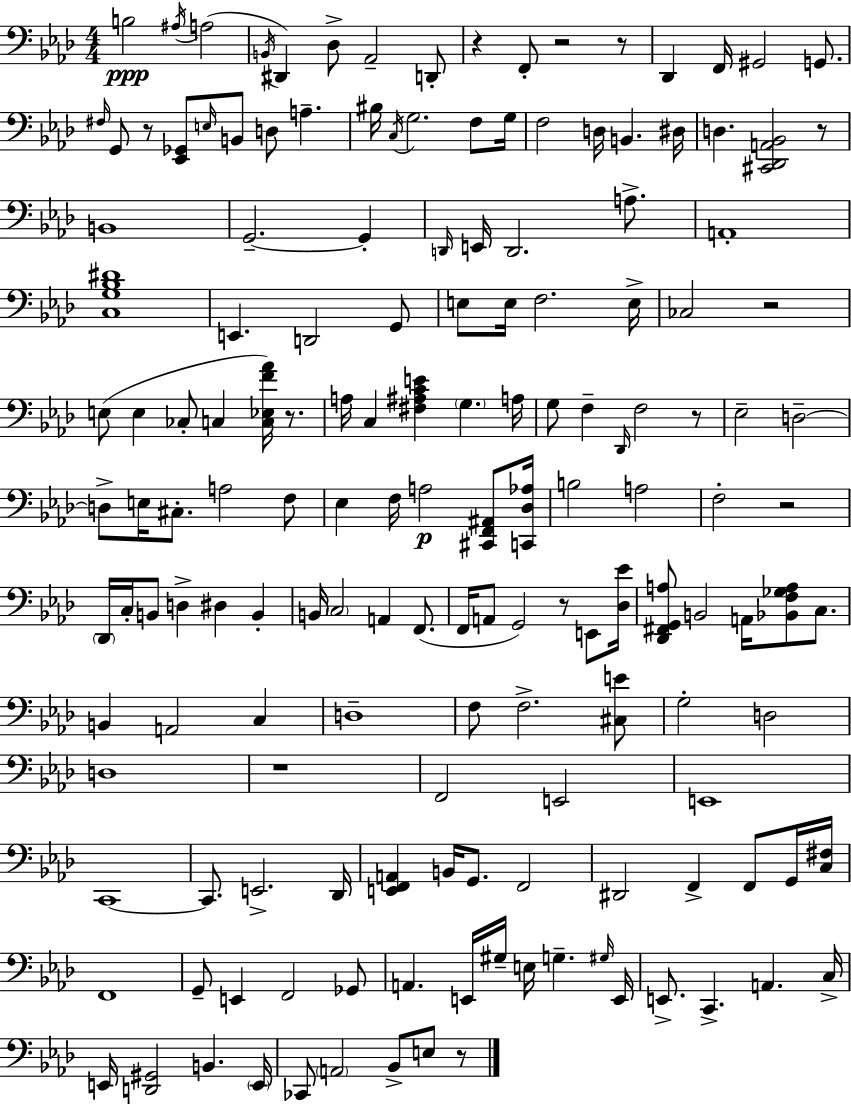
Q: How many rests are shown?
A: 12